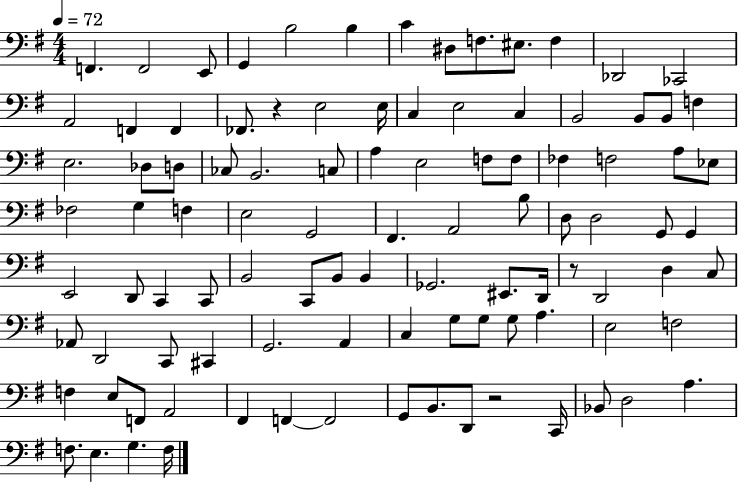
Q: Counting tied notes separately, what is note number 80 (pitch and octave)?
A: F3